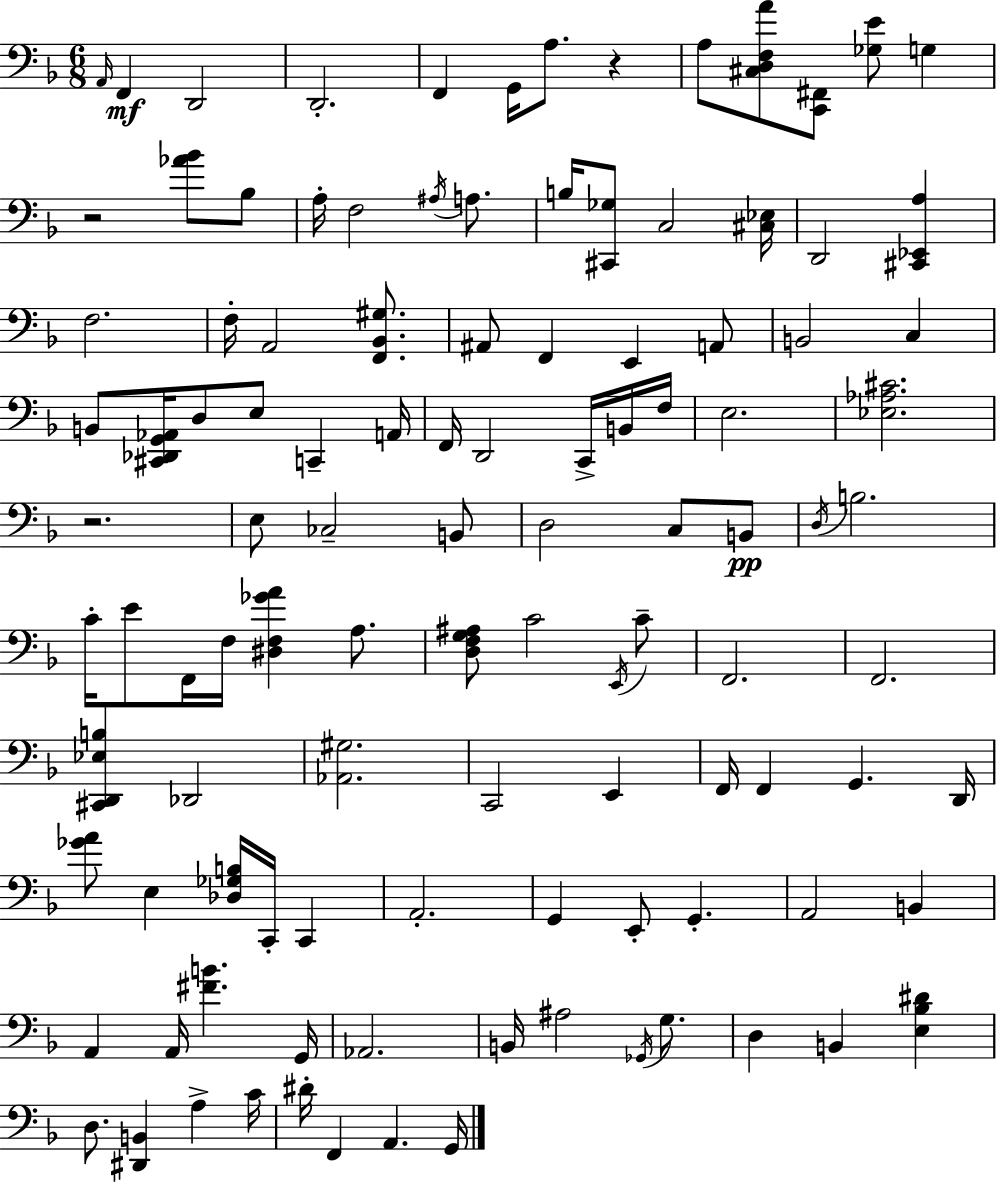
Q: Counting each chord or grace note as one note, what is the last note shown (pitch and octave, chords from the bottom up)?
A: G2